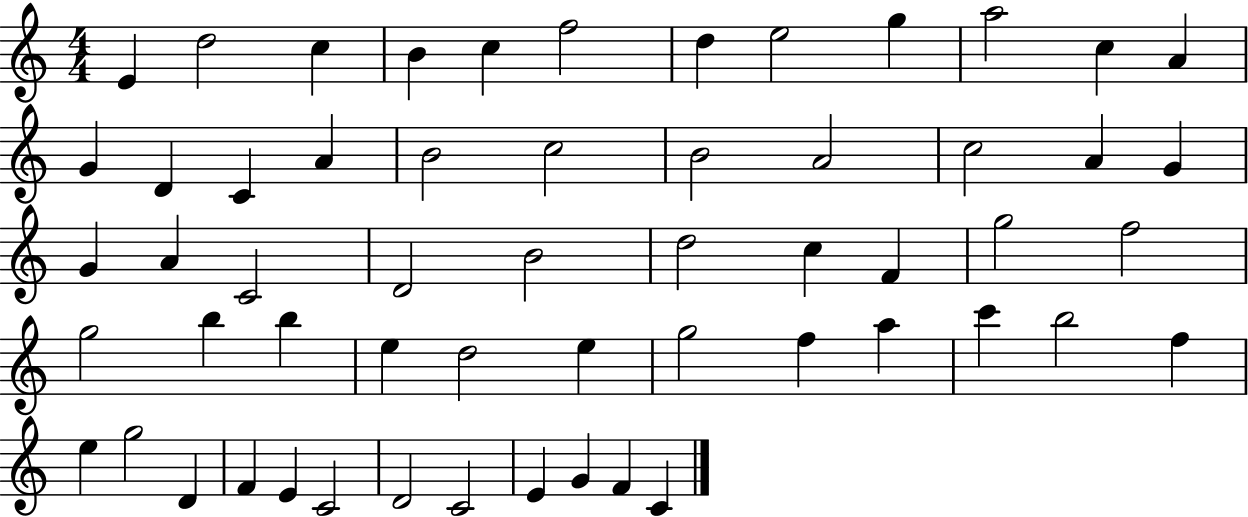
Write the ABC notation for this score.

X:1
T:
M:4/4
L:1/8
K:C
E2 d4 c2 | B2 c2 f4 | d2 e4 g2 | a4 c2 A2 |
G2 D2 C2 A2 | B4 c4 | B4 A4 | c4 A2 G2 |
G2 A2 C4 | D4 B4 | d4 c2 F2 | g4 f4 |
g4 b2 b2 | e2 d4 e2 | g4 f2 a2 | c'2 b4 f2 |
e2 g4 D2 | F2 E2 C4 | D4 C4 | E2 G2 F2 C2 |]